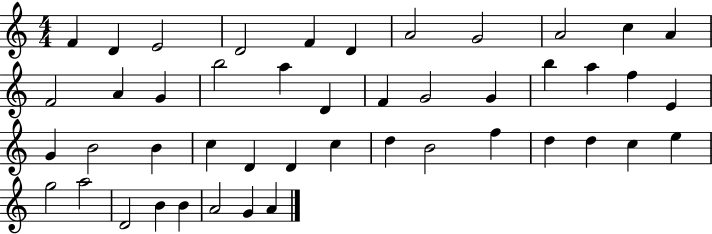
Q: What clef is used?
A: treble